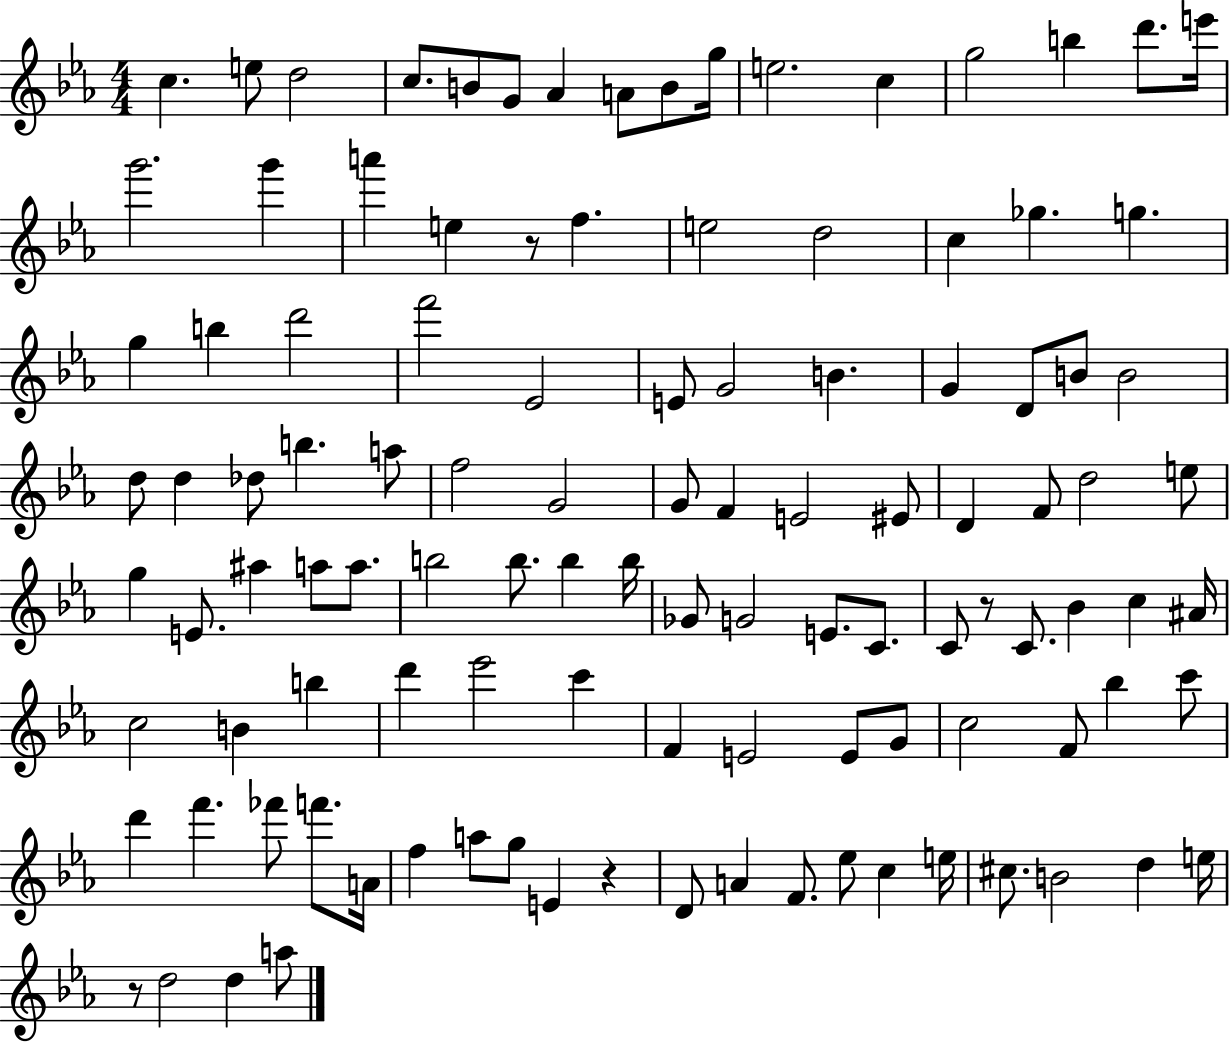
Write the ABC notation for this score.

X:1
T:
M:4/4
L:1/8
K:Eb
c3 =e d4 | c3/2 =B G A2 =A =B g/2 | =e6 c2 | g4 =b2 d'3/2 =e'/2 |
g'6 g'2 | =a'2 =e2 z f3 | =e4 d4 | c2 _g3 =g3 |
g2 =b2 d'4 | f'4 E4 | =E G4 =B3 | G2 D =B =B4 |
d d2 _d =b3 =a | f4 G4 | G F2 =E4 ^E | D2 F d4 =e |
g2 =E3/2 ^a2 =a =a3/2 | =b4 =b3/2 =b2 =b/2 | _G =G4 =E3/2 C3/2 | C z C3/2 B2 c2 ^A/2 |
c4 =B2 =b2 | d'2 e'4 c'2 | F2 =E4 =E G | c4 F b2 c' |
d'2 f'3 _f' =f'3/2 =A/2 | f2 =a g =E2 z2 | D =A2 F3/2 e c2 =e/2 | ^c3/2 =B4 d2 =e/2 |
z d4 d2 =a |]